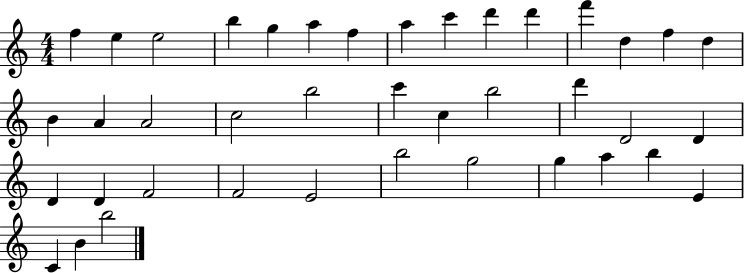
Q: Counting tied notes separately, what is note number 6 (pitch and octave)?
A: A5